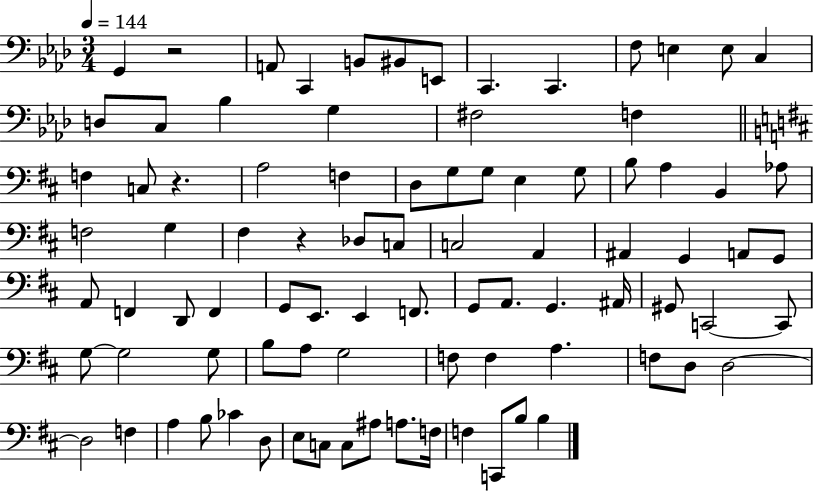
{
  \clef bass
  \numericTimeSignature
  \time 3/4
  \key aes \major
  \tempo 4 = 144
  g,4 r2 | a,8 c,4 b,8 bis,8 e,8 | c,4. c,4. | f8 e4 e8 c4 | \break d8 c8 bes4 g4 | fis2 f4 | \bar "||" \break \key d \major f4 c8 r4. | a2 f4 | d8 g8 g8 e4 g8 | b8 a4 b,4 aes8 | \break f2 g4 | fis4 r4 des8 c8 | c2 a,4 | ais,4 g,4 a,8 g,8 | \break a,8 f,4 d,8 f,4 | g,8 e,8. e,4 f,8. | g,8 a,8. g,4. ais,16 | gis,8 c,2~ c,8 | \break g8~ g2 g8 | b8 a8 g2 | f8 f4 a4. | f8 d8 d2~ | \break d2 f4 | a4 b8 ces'4 d8 | e8 c8 c8 ais8 a8. f16 | f4 c,8 b8 b4 | \break \bar "|."
}